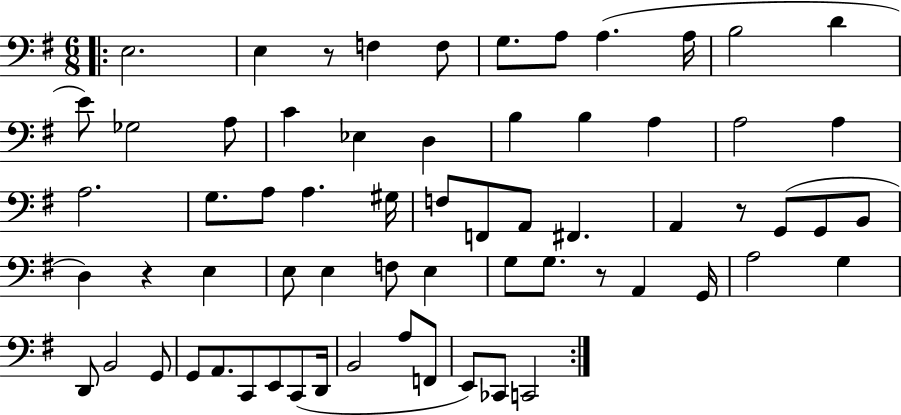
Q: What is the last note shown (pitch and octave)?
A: C2